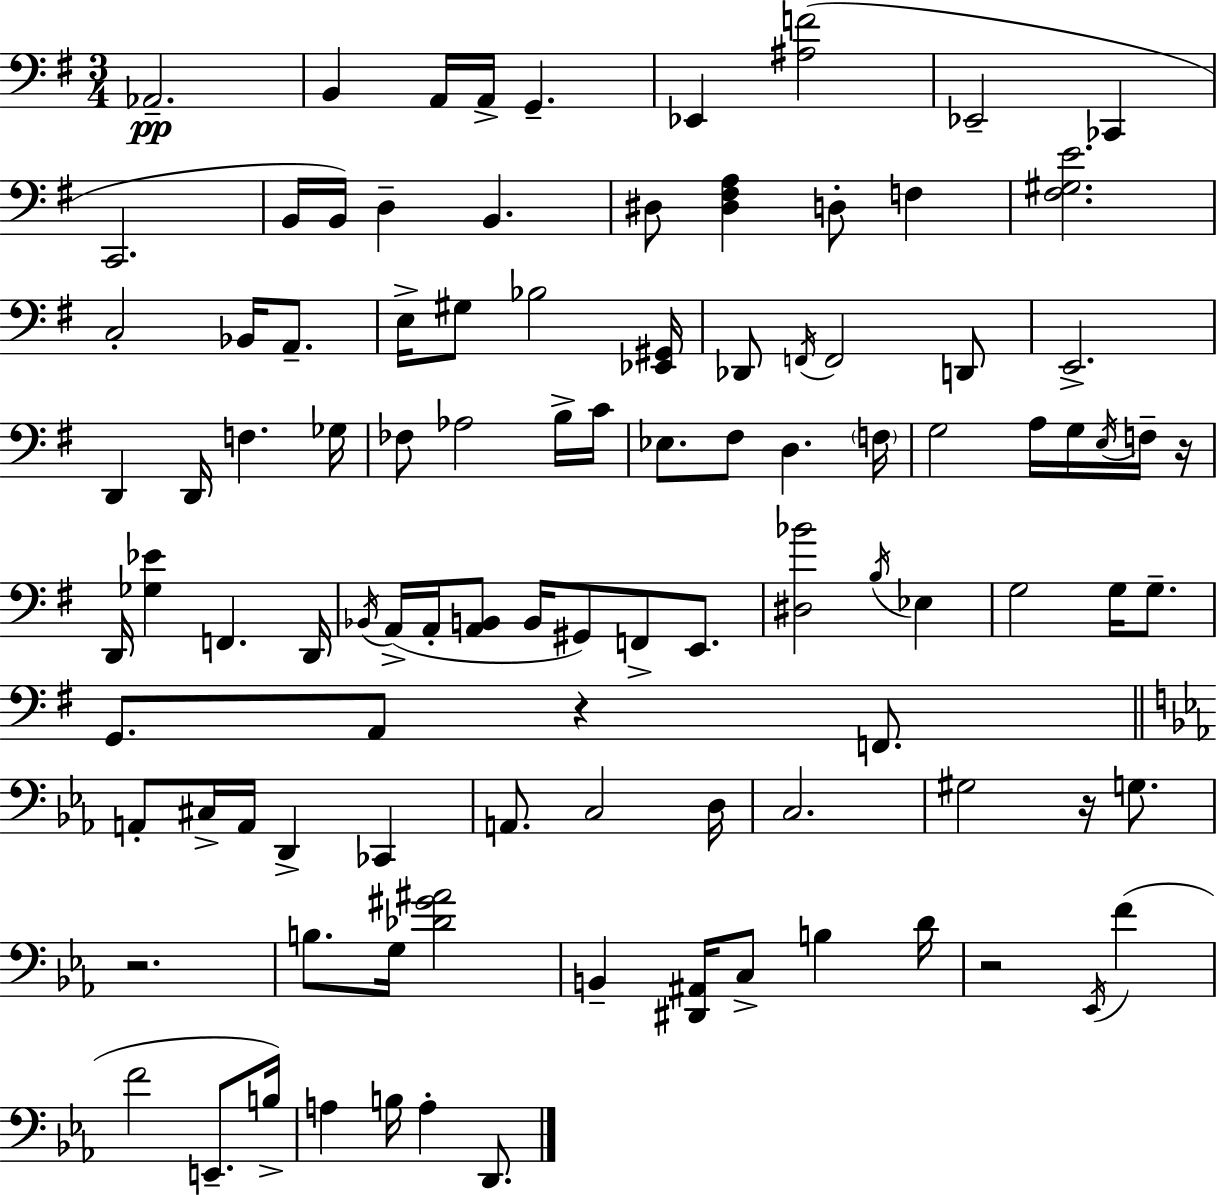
Ab2/h. B2/q A2/s A2/s G2/q. Eb2/q [A#3,F4]/h Eb2/h Cb2/q C2/h. B2/s B2/s D3/q B2/q. D#3/e [D#3,F#3,A3]/q D3/e F3/q [F#3,G#3,E4]/h. C3/h Bb2/s A2/e. E3/s G#3/e Bb3/h [Eb2,G#2]/s Db2/e {F2/s} F2/h D2/e E2/h. D2/q D2/s F3/q. Gb3/s Fb3/e Ab3/h B3/s C4/s Eb3/e. F#3/e D3/q. F3/s G3/h A3/s G3/s {E3/s} F3/s R/s D2/s [Gb3,Eb4]/q F2/q. D2/s {Bb2/s} A2/s A2/s [A2,B2]/e B2/s G#2/e F2/e E2/e. [D#3,Bb4]/h {B3/s} Eb3/q G3/h G3/s G3/e. G2/e. A2/e R/q F2/e. A2/e C#3/s A2/s D2/q Cb2/q A2/e. C3/h D3/s C3/h. G#3/h R/s G3/e. R/h. B3/e. G3/s [Db4,G#4,A#4]/h B2/q [D#2,A#2]/s C3/e B3/q D4/s R/h {Eb2/s} F4/q F4/h E2/e. B3/s A3/q B3/s A3/q D2/e.